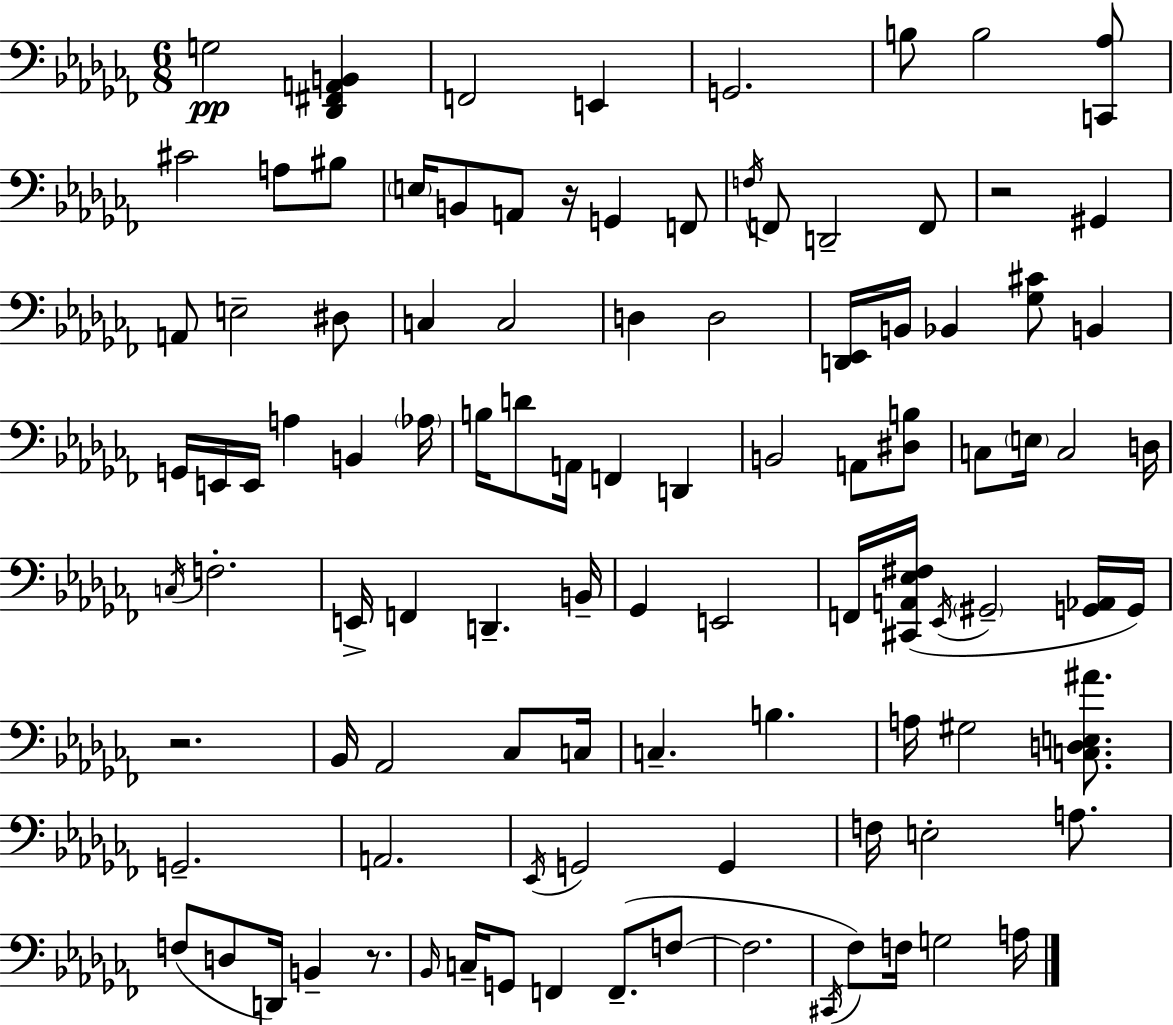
X:1
T:
M:6/8
L:1/8
K:Abm clef=bass
!pp!=G,4 [D,,^F,,=A,,=B,,]2 | =F,,4 =E,,2 | =G,,6 | =B, =B,4 [=C,,A,] |
^C4 =A, ^B, | =E,/2 =B,, =A,, z/2 =G,,2 =F,, | {/=F,/2} =F,, !tenuto!=D,,4 =F,, | z4 ^G,,2 |
=A,, !tenuto!=E,4 ^D, | =C,2 =C,4 | =D,2 =D,4 | [=D,,E,,]/2 =B,,/2 _B,,2 [G,^C] =B,,2 |
=G,,/2 =E,,/2 =E,,/2 =A,2 =B,,2 _A,/2 | =B,/2 =D =A,,/2 =F,,2 =D,,2 | =B,,4 =A,, [^D,=B,] | =C, =E,/2 =C,4 =D,/2 |
{/=C,/2} .=F,6 | !accent!=E,,/2 =F,,2 !tenuto!=D,,3 !tenuto!=B,,/2 | G,,2 =E,,4 | =F,,/2 ([^C,,=A,,E,^F,]/2 {/E,,/2} !tenuto!^G,,4 [=G,,_A,,]/2 =G,,/2) |
z6 | B,,/2 A,,4 C, =C,/2 | !tenuto!=C,3 =B,3 | =A,/2 ^G,4 [=C,=D,=E,^A]3/2 |
!tenuto!=G,,6 | =A,,6 | {/E,,/2} =G,,4 =G,,2 | =F,/2 .=E,4 =A,3/2 |
(=F, =D, =D,,/2) !tenuto!=B,,2 z3/2 | {B,,/2} !tenuto!=C,/2 =G,, =F,,2 (!tenuto!=F,,3/2 =F,- | =F,6 | {/^C,,/2} F,) =F,/2 =G,4 =A,/2 |]